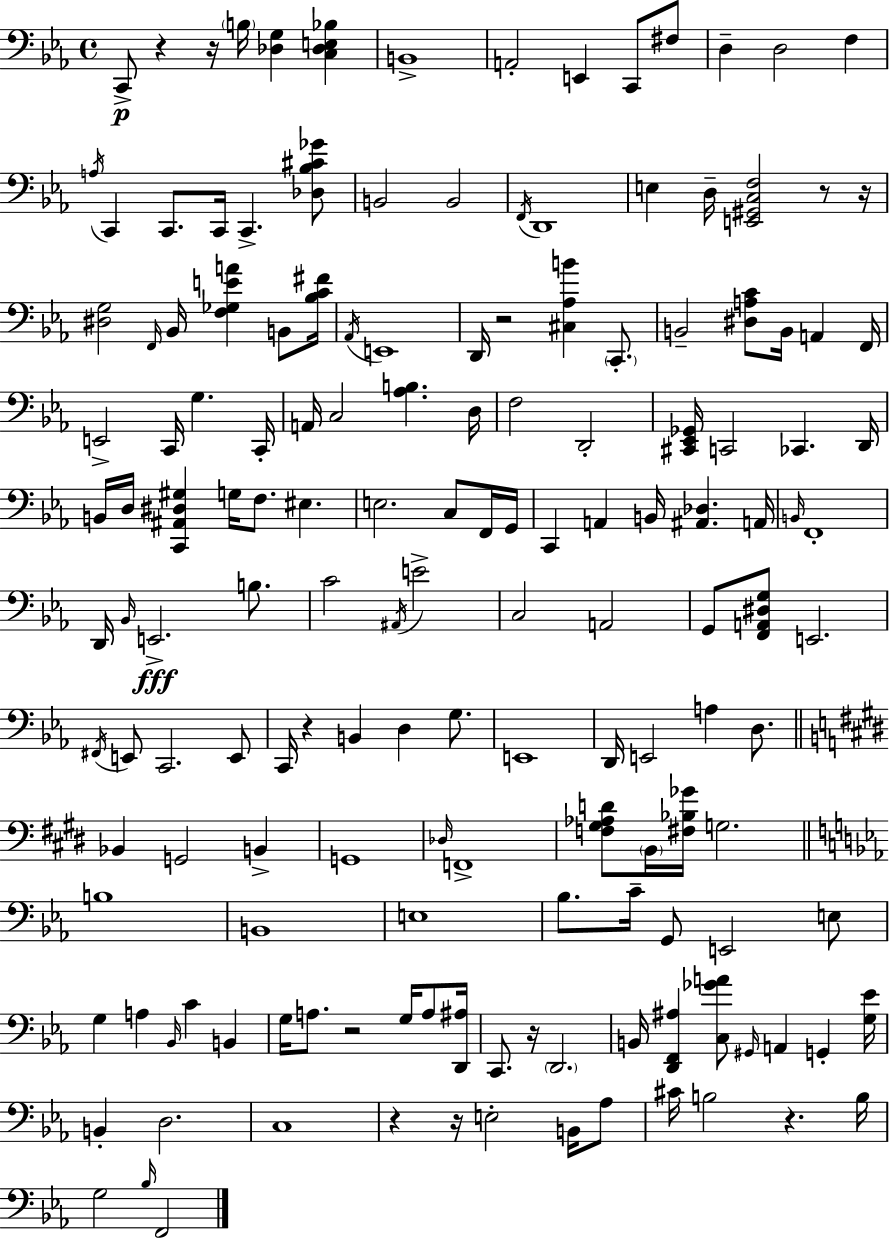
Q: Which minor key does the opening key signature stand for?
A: C minor